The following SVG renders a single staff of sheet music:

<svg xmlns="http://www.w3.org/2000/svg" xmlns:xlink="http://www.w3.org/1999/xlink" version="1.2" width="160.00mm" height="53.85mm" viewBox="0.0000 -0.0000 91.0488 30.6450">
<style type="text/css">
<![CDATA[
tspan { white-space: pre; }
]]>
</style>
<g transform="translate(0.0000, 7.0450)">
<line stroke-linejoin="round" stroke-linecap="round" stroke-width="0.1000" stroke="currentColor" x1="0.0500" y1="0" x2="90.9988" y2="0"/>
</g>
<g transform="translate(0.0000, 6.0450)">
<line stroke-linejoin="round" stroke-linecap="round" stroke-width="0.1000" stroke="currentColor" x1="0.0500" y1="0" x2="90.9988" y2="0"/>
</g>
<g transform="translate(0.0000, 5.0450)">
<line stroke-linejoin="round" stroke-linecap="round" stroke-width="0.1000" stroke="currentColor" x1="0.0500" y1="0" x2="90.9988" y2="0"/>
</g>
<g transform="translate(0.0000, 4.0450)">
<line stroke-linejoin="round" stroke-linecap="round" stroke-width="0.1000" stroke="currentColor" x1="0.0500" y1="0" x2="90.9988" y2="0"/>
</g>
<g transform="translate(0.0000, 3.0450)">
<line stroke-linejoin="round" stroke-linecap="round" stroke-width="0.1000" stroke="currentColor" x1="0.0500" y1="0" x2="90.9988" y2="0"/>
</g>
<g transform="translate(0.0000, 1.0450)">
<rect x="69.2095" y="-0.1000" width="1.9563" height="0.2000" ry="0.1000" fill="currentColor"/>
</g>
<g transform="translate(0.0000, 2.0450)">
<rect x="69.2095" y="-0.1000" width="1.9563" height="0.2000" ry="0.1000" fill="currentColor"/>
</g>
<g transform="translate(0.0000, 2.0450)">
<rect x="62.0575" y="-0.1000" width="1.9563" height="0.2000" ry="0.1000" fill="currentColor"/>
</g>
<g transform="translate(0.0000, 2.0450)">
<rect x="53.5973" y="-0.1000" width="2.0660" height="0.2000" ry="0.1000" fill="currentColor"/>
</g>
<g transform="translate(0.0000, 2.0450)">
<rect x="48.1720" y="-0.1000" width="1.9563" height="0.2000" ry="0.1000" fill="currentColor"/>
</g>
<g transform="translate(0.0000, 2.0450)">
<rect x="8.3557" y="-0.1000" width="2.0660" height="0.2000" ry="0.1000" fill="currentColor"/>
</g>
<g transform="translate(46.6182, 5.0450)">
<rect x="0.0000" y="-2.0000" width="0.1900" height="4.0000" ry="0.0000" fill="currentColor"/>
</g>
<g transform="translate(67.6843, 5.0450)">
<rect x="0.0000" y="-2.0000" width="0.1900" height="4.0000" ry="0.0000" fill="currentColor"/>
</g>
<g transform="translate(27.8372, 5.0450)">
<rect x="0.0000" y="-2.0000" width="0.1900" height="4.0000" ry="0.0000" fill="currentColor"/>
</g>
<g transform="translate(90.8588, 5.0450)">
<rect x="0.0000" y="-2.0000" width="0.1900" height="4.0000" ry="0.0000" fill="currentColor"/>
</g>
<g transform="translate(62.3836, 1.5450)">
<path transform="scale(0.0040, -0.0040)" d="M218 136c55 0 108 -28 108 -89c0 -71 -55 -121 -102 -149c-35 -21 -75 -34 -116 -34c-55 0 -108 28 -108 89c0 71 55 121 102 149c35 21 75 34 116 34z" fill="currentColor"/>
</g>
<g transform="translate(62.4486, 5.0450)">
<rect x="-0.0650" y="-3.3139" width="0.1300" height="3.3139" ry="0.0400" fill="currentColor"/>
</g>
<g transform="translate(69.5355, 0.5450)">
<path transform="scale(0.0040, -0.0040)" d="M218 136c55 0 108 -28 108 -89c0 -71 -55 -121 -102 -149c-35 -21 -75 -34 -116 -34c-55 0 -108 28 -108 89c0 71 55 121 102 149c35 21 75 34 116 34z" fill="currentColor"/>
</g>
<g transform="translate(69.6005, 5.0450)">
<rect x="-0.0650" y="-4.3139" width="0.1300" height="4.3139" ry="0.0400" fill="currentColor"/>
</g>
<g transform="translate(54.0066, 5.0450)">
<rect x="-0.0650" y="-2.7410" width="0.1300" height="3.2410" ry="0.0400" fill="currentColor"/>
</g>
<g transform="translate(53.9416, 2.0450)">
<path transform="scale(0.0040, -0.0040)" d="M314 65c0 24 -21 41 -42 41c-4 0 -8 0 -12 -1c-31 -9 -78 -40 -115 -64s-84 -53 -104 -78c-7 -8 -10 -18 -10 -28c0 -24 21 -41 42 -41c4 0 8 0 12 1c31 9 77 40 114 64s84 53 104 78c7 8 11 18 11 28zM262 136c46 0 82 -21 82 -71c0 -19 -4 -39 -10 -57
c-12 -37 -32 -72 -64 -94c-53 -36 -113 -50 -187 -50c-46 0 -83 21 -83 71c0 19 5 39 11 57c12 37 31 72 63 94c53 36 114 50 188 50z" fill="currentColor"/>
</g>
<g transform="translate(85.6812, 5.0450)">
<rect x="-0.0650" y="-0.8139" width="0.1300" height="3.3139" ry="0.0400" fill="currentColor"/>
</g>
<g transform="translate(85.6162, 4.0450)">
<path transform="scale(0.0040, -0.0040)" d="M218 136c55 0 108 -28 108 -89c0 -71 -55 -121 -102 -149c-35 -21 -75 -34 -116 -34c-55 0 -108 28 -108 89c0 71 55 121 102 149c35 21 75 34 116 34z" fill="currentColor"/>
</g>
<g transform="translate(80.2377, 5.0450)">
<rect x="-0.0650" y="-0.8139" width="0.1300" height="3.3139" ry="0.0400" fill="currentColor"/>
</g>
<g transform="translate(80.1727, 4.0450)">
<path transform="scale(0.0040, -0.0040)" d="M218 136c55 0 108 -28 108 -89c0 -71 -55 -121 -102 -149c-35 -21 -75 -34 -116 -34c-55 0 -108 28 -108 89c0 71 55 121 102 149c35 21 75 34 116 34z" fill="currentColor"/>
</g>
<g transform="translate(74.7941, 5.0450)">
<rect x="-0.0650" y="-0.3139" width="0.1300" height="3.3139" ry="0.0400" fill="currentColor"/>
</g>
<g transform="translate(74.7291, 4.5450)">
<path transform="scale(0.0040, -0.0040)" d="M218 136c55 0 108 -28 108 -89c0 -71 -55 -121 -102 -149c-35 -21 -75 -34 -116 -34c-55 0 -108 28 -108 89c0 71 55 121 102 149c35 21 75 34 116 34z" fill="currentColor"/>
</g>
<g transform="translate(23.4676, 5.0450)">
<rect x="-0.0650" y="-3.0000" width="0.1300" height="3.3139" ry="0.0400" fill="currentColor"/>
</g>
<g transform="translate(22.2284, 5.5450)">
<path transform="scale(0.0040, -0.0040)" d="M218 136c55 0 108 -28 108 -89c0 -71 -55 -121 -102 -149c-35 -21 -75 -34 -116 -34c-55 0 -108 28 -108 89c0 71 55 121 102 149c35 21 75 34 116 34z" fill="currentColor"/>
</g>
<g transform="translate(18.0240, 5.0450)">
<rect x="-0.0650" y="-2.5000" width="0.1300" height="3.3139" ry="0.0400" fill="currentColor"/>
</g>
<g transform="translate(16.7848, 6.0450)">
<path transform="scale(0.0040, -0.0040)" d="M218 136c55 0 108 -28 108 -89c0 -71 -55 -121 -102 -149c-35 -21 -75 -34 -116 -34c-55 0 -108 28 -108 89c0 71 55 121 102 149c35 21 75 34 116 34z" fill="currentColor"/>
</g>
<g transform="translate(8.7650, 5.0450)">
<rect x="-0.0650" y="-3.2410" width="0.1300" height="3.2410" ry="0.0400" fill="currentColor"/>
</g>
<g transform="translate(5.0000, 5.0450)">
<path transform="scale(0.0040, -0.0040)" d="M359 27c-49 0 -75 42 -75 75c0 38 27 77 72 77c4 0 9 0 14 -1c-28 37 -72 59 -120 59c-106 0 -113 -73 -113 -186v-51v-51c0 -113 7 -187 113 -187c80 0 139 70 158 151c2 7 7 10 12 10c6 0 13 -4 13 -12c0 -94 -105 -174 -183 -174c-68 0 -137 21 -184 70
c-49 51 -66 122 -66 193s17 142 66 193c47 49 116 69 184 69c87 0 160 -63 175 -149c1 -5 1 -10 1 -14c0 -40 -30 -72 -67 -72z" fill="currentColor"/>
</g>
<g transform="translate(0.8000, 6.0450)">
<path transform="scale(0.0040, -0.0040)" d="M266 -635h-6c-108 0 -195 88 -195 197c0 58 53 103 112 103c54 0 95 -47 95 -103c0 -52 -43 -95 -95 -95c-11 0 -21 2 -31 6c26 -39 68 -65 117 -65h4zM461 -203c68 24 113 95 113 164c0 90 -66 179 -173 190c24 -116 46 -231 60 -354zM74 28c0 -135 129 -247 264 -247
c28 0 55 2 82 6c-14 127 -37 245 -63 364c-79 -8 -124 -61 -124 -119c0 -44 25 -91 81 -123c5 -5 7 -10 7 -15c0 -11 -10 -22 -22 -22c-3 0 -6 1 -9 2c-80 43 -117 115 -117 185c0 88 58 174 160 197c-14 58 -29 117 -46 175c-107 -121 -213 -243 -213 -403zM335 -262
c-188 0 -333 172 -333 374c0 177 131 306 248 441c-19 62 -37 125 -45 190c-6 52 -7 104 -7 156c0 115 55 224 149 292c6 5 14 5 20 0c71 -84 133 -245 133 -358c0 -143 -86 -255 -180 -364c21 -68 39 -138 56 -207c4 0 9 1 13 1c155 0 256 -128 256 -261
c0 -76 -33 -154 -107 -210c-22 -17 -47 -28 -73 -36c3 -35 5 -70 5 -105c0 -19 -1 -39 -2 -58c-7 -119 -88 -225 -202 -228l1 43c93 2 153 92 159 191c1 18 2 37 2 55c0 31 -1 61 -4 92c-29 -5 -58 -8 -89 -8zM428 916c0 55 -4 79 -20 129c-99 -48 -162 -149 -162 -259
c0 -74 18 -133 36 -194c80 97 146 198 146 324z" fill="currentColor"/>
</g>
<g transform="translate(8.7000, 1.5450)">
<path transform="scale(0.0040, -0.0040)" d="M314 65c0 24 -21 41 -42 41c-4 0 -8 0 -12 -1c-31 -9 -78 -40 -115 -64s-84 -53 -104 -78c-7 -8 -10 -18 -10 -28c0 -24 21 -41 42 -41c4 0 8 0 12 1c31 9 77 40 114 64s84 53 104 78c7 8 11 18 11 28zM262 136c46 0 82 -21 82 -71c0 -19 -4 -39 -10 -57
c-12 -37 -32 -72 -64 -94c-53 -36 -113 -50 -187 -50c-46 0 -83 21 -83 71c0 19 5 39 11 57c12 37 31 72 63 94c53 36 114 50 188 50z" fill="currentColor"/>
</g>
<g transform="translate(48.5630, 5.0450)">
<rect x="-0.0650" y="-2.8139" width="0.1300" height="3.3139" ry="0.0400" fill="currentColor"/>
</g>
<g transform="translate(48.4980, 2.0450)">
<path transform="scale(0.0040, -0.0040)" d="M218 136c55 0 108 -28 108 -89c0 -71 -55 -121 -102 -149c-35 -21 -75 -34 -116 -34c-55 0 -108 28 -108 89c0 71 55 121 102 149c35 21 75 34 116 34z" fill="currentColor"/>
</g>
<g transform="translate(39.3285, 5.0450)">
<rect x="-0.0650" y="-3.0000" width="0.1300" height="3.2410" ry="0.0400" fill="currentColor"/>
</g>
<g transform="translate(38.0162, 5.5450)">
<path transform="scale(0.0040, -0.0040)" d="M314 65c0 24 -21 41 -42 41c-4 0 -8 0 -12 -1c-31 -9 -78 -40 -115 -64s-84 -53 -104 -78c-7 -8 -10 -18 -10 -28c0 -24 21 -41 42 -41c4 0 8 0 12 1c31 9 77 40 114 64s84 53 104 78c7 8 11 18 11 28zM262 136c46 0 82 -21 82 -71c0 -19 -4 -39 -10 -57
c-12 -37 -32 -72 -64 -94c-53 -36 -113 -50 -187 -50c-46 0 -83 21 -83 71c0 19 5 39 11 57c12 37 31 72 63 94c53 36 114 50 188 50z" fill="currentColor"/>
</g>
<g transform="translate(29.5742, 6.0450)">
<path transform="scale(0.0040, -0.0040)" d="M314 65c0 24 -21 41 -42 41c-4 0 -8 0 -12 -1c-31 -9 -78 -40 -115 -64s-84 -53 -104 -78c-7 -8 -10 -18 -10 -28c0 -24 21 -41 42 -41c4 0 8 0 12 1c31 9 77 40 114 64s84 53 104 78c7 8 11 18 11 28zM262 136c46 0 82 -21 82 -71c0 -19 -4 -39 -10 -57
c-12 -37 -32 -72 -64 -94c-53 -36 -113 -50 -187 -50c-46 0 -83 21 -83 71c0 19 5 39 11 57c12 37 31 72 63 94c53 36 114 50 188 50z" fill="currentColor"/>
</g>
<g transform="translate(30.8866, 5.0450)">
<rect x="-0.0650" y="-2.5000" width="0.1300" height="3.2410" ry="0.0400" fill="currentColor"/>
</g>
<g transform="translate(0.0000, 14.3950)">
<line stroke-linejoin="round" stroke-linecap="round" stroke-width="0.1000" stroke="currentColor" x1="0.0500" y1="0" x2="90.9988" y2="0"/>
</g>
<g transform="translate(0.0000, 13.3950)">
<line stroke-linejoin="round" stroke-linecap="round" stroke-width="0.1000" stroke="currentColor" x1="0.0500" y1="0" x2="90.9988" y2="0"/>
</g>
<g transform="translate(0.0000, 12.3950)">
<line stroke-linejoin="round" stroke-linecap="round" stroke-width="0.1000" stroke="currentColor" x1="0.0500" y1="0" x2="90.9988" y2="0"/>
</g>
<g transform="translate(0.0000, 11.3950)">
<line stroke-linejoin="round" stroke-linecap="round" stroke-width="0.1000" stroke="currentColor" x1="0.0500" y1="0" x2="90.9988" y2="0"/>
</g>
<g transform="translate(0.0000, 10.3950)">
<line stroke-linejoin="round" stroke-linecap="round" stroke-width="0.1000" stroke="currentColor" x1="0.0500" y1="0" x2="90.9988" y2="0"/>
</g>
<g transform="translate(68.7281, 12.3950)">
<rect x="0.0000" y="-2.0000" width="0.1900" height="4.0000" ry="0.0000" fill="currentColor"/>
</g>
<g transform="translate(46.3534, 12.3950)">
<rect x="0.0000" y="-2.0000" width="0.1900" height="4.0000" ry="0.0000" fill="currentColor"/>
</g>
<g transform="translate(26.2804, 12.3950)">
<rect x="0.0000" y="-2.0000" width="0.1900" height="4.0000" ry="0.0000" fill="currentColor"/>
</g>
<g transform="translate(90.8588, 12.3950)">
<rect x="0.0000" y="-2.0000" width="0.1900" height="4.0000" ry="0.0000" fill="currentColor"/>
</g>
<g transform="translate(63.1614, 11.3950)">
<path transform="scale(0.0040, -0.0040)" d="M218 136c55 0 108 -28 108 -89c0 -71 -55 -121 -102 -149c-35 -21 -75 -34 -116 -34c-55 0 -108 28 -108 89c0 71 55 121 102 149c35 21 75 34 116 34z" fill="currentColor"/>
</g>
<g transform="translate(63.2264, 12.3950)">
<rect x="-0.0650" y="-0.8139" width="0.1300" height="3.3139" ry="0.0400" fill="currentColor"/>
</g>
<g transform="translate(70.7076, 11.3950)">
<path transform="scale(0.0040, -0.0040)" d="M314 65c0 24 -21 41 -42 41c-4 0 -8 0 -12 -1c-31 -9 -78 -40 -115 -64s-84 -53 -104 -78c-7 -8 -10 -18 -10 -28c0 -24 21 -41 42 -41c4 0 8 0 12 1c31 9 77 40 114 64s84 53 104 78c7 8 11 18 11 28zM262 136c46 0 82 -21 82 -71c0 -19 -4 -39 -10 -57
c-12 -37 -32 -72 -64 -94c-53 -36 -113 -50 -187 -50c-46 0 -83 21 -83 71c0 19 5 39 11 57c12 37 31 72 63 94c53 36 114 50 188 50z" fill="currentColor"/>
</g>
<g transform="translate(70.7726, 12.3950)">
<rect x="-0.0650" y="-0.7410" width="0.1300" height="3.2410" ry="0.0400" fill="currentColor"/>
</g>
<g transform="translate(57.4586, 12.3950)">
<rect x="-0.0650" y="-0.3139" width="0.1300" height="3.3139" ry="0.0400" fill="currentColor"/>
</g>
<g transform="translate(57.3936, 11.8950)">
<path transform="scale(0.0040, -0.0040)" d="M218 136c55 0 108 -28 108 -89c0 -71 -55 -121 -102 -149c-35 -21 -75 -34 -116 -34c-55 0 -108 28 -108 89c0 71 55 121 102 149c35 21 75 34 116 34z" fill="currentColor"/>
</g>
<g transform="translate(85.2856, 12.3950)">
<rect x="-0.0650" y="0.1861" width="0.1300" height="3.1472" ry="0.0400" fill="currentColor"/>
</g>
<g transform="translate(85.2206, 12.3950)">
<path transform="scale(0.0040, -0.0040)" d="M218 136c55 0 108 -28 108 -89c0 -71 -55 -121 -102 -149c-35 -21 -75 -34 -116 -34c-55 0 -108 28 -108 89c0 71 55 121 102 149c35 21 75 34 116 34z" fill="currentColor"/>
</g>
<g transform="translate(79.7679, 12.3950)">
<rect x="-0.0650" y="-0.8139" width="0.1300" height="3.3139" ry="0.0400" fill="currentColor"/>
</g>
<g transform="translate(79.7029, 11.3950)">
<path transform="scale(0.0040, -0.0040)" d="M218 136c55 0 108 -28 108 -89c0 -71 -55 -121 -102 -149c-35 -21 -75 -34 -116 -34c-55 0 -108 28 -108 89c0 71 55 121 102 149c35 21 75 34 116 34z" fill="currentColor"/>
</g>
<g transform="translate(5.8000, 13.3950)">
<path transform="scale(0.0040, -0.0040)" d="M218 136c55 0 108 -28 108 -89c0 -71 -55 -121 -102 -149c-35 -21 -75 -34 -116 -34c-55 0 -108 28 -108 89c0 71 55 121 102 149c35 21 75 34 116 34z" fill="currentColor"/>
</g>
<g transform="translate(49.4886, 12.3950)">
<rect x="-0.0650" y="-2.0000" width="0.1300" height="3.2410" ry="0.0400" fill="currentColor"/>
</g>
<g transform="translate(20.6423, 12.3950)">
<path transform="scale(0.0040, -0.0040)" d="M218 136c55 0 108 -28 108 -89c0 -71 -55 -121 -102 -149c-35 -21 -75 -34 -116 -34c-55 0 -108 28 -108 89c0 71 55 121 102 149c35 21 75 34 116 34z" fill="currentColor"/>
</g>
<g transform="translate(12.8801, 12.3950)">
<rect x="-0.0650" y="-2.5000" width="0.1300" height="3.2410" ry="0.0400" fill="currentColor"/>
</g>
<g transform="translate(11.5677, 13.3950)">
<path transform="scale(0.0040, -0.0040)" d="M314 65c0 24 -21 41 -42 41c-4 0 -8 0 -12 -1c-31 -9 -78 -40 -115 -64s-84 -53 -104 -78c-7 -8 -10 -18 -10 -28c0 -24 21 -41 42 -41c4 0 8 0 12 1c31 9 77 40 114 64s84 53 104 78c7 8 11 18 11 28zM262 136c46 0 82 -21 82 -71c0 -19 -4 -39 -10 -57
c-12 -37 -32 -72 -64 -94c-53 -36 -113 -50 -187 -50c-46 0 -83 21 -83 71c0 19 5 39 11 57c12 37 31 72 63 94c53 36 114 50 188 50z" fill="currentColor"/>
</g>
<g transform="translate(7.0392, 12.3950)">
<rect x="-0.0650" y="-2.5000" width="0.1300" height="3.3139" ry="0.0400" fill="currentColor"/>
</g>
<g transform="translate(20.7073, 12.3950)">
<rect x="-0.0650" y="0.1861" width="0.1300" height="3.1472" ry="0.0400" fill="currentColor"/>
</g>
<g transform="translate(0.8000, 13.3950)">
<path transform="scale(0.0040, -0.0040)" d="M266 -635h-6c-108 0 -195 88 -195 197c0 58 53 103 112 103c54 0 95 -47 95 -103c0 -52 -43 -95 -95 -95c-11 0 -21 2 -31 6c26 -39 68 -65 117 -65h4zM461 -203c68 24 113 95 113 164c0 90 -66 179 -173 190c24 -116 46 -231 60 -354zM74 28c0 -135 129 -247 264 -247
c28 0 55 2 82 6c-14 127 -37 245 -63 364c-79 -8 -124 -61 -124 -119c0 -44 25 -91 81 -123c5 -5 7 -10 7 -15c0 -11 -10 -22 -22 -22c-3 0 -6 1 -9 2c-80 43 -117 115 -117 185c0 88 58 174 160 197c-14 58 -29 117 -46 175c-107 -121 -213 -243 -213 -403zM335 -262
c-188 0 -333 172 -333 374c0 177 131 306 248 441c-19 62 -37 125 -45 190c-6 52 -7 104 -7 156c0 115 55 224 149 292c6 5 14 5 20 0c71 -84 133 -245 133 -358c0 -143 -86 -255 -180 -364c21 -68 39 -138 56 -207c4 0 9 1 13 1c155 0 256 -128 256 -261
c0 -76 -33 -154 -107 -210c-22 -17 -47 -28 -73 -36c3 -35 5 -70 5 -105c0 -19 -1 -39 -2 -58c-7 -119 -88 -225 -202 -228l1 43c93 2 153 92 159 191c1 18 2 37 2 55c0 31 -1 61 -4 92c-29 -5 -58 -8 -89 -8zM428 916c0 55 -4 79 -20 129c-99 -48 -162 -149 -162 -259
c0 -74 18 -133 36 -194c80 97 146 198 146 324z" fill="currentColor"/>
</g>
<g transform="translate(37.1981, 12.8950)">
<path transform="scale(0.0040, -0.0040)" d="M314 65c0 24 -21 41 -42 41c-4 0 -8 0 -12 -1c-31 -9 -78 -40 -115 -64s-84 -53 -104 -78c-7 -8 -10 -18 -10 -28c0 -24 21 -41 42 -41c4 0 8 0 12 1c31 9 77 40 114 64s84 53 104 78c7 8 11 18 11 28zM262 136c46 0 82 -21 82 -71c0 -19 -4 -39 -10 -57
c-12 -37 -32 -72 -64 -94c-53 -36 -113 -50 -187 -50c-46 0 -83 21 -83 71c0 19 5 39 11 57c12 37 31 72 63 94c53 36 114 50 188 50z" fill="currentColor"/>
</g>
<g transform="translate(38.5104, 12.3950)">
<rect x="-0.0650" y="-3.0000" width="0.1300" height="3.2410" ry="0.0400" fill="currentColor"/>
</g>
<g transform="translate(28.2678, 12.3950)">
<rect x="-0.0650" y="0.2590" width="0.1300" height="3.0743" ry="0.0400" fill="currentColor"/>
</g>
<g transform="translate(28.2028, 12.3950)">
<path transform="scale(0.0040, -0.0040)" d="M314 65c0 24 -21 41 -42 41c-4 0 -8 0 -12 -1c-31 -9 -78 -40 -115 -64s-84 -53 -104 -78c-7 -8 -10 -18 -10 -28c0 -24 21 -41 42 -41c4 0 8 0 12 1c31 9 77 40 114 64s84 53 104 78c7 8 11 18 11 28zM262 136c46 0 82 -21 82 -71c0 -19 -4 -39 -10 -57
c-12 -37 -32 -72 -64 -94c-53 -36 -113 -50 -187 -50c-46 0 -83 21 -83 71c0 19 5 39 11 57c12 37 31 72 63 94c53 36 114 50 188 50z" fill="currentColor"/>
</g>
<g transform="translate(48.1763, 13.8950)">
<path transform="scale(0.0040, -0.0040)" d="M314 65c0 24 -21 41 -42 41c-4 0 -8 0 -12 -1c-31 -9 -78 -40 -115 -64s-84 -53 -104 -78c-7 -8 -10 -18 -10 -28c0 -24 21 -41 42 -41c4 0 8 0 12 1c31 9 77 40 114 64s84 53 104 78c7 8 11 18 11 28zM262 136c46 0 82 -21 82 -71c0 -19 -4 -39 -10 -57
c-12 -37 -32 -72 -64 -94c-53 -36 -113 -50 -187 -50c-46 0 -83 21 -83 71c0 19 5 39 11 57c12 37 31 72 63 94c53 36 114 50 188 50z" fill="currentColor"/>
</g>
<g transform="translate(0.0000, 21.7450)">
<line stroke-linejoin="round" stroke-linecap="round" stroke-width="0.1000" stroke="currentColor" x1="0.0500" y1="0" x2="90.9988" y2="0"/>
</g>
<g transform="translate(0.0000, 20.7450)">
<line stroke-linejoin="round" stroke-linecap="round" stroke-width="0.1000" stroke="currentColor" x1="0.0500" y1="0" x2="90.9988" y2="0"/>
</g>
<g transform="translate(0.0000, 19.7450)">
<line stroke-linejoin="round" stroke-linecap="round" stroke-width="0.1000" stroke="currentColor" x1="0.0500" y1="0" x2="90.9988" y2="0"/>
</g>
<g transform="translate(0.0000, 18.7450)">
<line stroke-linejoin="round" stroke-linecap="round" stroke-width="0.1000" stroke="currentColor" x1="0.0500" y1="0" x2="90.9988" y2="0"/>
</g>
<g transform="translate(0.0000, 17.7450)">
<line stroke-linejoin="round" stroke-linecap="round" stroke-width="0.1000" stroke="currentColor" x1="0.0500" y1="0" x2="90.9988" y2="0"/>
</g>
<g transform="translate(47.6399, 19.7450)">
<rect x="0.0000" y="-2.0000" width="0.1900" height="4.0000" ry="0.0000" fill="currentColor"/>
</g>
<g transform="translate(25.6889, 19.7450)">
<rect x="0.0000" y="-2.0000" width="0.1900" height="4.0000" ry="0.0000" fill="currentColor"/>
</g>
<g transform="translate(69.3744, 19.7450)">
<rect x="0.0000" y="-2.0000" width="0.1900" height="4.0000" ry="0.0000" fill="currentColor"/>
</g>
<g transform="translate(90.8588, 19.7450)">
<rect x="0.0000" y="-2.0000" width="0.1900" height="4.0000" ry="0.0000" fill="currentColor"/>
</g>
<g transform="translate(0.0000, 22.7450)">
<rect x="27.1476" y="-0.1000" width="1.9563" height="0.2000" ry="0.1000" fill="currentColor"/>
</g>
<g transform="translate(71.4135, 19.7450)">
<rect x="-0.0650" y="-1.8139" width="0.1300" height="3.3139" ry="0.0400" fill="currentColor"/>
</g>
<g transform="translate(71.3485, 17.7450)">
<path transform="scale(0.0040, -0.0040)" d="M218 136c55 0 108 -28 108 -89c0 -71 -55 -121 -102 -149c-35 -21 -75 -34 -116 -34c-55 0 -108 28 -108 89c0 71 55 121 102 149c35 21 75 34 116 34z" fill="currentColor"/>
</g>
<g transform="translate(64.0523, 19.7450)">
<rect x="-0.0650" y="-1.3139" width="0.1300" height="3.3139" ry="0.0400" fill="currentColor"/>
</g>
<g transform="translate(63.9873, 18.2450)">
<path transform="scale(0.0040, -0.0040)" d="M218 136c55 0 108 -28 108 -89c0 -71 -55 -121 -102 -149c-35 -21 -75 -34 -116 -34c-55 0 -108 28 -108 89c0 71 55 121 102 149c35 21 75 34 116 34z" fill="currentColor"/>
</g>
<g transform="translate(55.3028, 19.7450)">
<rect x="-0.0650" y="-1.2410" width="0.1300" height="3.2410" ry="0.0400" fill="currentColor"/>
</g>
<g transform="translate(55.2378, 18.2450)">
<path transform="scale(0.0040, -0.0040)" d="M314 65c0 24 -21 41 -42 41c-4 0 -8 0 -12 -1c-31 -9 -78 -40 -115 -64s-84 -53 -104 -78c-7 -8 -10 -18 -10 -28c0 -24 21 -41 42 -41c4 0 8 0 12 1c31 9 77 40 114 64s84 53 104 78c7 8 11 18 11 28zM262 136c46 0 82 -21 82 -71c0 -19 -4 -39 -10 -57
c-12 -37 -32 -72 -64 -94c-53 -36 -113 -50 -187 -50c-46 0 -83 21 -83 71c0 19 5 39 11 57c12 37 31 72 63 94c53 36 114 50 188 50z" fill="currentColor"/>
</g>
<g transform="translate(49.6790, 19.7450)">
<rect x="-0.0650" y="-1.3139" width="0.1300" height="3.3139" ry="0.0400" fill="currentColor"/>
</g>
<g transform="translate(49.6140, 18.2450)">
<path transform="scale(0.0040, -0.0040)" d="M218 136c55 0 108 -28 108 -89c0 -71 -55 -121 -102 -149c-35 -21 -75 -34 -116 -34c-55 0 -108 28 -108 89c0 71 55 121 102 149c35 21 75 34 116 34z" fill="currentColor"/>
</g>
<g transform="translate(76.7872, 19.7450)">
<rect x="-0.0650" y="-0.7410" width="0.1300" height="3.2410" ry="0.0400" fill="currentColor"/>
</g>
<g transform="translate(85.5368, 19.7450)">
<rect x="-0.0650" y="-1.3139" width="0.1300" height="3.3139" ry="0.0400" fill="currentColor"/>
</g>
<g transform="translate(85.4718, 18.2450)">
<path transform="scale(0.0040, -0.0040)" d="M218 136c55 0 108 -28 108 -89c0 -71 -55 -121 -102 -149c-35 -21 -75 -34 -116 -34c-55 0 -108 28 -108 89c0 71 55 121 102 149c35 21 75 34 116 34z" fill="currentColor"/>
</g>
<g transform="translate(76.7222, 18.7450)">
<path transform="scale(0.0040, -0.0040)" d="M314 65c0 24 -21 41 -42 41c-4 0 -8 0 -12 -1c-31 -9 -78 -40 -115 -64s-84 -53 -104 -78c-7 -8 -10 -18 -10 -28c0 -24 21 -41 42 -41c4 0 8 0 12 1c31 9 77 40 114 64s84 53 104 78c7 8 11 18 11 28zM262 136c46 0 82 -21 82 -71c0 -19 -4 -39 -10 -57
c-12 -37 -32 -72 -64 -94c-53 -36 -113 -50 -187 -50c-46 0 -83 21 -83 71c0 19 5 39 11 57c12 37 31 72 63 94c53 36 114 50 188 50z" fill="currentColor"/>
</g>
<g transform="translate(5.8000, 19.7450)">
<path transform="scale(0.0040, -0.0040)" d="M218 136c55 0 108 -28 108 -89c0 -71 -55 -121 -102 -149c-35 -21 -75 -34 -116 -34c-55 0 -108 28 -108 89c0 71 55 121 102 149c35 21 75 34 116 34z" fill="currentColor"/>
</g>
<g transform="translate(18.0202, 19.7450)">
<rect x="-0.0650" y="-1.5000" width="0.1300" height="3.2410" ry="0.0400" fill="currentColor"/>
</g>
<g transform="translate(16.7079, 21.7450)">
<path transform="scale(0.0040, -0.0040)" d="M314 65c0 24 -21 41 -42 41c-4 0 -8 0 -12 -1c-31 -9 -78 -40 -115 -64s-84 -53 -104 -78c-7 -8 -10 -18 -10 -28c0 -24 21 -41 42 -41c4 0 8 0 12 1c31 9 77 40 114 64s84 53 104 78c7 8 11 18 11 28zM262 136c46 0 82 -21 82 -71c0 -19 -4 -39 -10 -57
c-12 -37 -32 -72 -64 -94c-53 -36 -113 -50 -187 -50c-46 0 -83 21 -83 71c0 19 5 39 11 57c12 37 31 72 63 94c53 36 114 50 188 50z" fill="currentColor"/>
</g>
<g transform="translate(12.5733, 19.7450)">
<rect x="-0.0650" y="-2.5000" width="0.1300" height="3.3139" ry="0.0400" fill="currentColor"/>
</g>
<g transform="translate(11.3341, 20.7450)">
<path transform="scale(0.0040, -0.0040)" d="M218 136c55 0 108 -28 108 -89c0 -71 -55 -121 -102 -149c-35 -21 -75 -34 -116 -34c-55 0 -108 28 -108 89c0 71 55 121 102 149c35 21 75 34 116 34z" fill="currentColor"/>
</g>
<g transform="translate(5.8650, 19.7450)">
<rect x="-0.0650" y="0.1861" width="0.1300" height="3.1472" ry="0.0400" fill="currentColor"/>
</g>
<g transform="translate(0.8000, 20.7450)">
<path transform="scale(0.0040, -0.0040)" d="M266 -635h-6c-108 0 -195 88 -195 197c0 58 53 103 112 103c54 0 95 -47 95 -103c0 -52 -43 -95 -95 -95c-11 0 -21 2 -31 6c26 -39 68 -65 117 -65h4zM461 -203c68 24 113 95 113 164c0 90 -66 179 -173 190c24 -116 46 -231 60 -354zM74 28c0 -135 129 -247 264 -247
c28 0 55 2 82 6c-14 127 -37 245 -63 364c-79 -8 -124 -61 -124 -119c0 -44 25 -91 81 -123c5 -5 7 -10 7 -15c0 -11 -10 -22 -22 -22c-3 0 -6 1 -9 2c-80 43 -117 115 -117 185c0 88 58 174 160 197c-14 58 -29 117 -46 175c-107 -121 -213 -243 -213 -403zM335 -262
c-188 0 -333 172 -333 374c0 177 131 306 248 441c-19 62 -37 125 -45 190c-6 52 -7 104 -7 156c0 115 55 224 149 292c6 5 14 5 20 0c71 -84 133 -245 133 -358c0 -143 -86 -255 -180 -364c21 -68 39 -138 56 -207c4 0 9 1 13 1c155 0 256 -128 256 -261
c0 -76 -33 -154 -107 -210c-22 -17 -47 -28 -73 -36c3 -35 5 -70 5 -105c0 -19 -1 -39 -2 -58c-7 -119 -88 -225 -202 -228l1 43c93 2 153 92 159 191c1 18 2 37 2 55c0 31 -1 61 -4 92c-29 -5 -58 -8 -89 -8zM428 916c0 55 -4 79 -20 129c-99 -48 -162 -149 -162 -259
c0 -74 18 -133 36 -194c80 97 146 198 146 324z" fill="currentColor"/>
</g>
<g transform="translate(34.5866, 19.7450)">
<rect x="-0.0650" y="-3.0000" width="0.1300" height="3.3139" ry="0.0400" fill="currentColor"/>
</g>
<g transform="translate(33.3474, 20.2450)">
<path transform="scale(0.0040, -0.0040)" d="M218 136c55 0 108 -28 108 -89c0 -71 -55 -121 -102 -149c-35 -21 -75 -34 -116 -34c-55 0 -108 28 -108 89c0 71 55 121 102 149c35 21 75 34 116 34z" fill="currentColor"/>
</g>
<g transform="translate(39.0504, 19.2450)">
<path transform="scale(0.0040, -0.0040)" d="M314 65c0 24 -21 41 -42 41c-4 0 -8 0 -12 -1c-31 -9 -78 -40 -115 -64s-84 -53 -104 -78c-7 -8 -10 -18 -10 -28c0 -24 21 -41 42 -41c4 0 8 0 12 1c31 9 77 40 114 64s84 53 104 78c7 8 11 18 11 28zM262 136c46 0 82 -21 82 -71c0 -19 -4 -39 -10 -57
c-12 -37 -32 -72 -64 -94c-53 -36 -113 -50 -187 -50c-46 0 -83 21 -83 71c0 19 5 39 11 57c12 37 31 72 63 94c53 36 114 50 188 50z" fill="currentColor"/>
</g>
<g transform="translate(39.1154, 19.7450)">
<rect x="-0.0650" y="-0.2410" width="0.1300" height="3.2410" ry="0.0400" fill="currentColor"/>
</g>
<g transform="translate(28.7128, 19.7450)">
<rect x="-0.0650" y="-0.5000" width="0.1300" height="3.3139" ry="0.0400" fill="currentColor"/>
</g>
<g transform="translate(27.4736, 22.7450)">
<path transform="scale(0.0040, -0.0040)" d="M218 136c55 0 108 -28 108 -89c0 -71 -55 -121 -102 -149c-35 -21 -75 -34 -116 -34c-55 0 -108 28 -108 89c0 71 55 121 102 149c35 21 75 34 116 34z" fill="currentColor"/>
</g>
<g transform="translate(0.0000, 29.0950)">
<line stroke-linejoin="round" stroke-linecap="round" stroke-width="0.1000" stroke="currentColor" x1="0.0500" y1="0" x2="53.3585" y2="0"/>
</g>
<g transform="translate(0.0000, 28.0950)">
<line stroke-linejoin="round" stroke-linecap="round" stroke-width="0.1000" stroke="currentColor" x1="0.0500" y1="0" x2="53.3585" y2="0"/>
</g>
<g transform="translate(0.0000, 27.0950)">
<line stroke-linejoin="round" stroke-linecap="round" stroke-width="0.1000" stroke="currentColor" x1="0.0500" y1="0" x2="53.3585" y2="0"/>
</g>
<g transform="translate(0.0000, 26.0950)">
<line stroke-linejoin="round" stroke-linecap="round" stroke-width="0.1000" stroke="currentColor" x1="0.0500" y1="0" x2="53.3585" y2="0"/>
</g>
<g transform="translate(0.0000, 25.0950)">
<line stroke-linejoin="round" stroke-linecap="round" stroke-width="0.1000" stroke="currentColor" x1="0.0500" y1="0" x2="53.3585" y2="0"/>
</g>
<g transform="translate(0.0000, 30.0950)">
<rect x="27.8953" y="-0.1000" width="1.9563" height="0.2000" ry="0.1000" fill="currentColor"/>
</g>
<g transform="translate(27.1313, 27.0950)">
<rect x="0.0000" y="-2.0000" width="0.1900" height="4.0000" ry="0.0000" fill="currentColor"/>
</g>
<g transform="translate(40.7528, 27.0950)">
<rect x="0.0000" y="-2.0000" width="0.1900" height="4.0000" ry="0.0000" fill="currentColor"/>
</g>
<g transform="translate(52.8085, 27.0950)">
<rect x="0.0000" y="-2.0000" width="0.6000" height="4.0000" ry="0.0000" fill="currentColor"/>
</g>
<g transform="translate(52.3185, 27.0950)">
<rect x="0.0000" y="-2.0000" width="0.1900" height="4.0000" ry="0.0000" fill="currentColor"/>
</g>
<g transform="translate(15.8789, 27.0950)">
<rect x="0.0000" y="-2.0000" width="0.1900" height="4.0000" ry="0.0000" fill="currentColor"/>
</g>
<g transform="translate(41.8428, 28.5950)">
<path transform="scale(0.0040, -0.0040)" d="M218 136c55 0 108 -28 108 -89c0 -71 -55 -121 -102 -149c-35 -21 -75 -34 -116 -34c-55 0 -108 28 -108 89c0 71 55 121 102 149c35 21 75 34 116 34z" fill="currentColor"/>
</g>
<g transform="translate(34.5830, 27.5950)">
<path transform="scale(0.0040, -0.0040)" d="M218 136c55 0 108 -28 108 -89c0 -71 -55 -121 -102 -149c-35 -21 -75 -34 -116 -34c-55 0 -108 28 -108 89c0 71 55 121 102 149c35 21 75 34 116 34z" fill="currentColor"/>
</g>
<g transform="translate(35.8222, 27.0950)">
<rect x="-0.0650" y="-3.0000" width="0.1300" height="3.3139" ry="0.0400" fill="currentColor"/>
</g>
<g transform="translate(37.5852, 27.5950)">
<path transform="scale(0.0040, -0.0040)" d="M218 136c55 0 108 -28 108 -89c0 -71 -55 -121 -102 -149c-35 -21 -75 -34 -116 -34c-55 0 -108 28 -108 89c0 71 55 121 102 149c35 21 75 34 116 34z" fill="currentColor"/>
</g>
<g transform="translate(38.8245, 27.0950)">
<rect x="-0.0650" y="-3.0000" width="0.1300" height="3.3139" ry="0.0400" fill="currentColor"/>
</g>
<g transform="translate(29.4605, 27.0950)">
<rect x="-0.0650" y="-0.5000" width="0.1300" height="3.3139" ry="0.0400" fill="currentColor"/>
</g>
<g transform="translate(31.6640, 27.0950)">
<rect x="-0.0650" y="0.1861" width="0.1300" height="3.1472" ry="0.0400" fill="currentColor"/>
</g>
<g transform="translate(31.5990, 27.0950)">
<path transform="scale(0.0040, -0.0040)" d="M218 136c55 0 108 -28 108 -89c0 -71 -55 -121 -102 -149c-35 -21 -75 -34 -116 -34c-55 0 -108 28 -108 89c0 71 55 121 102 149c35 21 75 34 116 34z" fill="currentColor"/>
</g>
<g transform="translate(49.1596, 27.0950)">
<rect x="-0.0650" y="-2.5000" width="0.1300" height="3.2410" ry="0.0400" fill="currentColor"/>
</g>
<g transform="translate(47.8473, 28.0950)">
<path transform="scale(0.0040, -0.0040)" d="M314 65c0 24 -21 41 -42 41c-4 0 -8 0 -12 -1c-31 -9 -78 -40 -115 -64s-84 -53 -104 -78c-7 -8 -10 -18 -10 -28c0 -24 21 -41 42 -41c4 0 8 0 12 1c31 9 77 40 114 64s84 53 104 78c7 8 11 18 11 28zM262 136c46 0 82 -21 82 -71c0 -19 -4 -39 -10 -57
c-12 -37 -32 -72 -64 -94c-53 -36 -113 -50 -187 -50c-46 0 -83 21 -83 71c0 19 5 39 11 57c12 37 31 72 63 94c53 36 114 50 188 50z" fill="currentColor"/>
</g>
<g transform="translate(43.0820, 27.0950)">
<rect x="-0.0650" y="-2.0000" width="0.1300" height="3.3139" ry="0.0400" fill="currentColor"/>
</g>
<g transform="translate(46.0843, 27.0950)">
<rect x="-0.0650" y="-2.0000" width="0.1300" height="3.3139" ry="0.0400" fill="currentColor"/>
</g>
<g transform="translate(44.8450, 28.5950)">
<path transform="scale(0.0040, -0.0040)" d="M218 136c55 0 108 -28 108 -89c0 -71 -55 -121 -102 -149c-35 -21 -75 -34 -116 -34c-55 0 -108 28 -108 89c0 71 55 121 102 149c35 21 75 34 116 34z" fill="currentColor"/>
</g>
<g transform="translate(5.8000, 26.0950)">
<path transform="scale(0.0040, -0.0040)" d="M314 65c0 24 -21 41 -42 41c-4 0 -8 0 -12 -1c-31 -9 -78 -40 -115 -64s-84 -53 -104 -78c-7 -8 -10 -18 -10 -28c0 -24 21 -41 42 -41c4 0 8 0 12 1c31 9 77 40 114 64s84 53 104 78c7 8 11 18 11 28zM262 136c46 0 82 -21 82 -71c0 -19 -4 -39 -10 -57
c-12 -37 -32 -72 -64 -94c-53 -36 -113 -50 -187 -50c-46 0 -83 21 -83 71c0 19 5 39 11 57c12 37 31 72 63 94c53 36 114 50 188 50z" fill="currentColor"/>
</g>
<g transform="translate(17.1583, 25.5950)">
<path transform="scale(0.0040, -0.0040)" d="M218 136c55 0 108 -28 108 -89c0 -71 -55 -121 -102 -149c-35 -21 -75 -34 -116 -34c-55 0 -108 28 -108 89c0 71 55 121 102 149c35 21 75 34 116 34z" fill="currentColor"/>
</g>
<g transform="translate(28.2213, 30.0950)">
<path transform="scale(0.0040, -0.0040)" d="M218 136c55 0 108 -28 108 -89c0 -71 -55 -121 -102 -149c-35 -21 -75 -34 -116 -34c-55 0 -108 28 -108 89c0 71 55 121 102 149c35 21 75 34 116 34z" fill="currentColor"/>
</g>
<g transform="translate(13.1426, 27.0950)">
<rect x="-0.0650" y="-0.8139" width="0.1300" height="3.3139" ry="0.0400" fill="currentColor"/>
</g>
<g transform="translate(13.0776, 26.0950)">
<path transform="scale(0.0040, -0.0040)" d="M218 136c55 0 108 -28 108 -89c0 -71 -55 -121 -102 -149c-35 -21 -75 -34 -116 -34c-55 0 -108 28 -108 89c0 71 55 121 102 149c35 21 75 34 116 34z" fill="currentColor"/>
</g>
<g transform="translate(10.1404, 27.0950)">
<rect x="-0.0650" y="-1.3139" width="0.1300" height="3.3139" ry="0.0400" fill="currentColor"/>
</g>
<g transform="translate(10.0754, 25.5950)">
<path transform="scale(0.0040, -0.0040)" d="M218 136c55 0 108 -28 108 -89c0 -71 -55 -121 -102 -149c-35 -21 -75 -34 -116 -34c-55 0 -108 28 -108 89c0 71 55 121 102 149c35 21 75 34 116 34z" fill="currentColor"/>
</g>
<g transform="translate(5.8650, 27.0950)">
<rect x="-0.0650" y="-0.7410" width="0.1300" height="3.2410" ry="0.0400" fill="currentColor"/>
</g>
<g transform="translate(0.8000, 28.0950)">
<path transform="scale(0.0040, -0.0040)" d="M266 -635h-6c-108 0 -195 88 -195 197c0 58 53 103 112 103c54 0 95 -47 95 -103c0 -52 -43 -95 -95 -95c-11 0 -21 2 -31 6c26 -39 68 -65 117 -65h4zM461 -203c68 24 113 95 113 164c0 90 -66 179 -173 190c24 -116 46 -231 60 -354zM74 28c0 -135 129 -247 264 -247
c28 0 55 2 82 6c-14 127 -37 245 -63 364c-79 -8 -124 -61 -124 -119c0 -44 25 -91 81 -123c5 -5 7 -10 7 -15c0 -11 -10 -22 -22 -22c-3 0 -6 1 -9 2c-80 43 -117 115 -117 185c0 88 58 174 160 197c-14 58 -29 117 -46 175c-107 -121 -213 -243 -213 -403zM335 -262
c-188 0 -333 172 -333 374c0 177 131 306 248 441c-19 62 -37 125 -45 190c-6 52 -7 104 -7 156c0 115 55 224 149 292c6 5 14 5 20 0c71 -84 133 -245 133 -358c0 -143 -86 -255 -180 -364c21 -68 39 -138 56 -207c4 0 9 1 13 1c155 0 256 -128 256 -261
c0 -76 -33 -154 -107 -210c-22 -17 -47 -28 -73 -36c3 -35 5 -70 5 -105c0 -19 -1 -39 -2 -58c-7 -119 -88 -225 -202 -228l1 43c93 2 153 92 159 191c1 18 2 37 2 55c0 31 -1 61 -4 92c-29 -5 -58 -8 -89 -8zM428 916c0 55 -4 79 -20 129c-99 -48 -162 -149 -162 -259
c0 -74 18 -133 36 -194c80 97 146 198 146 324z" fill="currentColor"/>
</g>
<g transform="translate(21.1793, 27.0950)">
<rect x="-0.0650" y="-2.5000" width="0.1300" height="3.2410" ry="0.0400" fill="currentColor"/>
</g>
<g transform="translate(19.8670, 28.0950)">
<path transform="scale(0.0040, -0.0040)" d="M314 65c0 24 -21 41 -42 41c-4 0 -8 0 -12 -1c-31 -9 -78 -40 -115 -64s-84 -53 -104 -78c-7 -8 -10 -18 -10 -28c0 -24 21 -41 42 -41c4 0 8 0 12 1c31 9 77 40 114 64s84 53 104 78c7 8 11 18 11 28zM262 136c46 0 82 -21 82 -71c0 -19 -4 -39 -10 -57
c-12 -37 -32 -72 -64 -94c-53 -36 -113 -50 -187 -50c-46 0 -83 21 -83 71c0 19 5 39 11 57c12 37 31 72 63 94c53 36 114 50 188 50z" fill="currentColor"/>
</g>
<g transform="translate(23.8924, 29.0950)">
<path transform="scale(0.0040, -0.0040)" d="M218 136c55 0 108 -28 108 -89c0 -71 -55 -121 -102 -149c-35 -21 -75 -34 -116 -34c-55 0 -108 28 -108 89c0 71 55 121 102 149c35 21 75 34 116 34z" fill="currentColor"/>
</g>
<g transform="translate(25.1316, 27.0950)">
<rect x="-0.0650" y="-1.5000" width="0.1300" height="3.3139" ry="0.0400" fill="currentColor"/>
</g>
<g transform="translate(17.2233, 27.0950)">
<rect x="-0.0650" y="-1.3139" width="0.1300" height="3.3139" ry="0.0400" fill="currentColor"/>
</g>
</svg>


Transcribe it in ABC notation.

X:1
T:
M:C
L:1/8
K:C
b4 G2 A2 | G4 A4 | a2 a4 b2 | d'2 c2 d2 d2 |
G2 G4 B2 | B4 A4 | F4 c2 d2 | d4 d2 B2 |
B2 G2 E4 | C2 A2 c4 | e2 e4 e2 | f2 d4 e2 |
d4 e2 d2 | e2 G4 E2 | C2 B2 A2 A2 | F2 F2 G4 |]